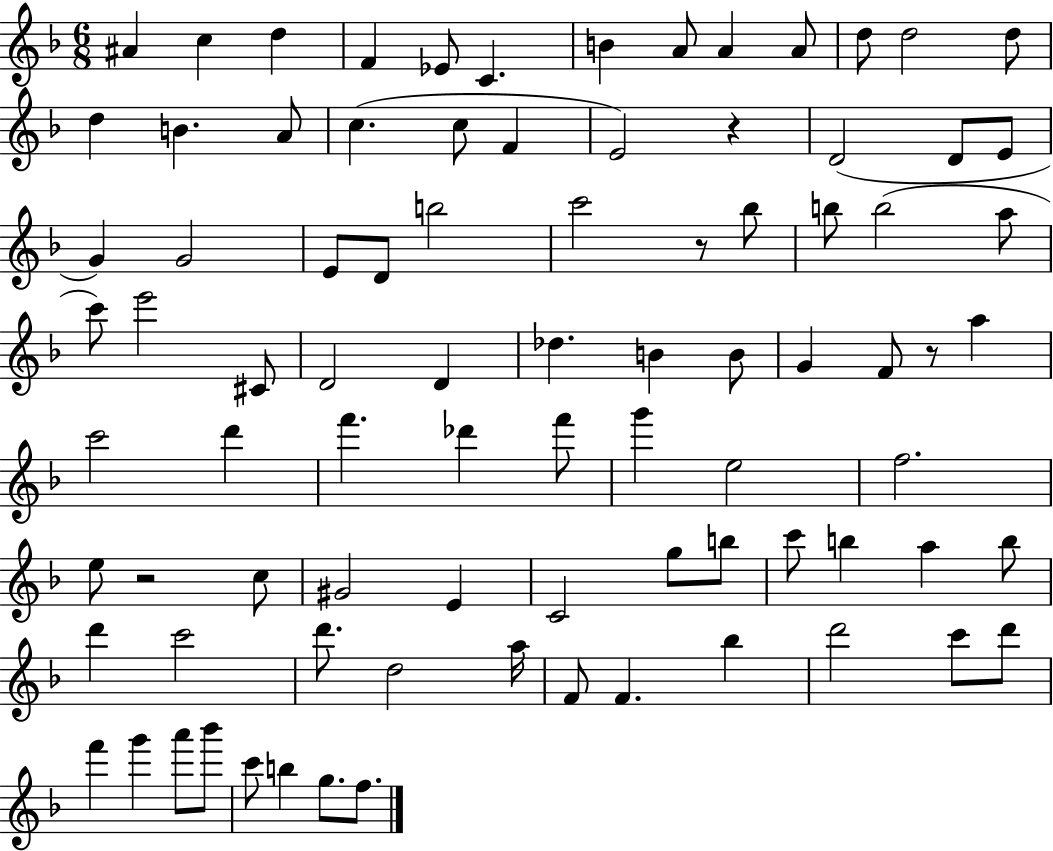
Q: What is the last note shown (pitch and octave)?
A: F5